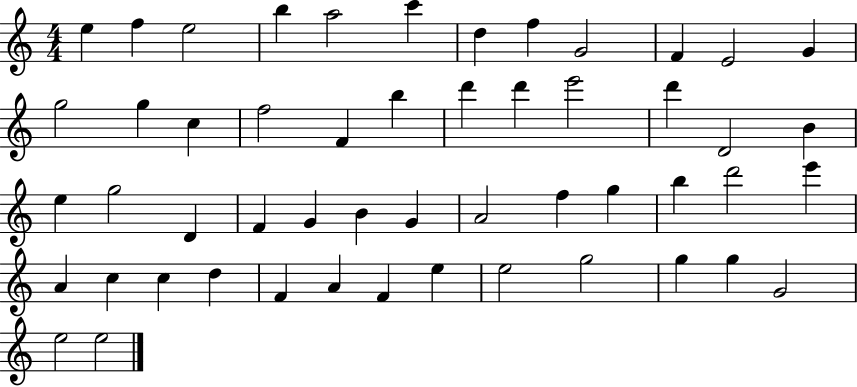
E5/q F5/q E5/h B5/q A5/h C6/q D5/q F5/q G4/h F4/q E4/h G4/q G5/h G5/q C5/q F5/h F4/q B5/q D6/q D6/q E6/h D6/q D4/h B4/q E5/q G5/h D4/q F4/q G4/q B4/q G4/q A4/h F5/q G5/q B5/q D6/h E6/q A4/q C5/q C5/q D5/q F4/q A4/q F4/q E5/q E5/h G5/h G5/q G5/q G4/h E5/h E5/h